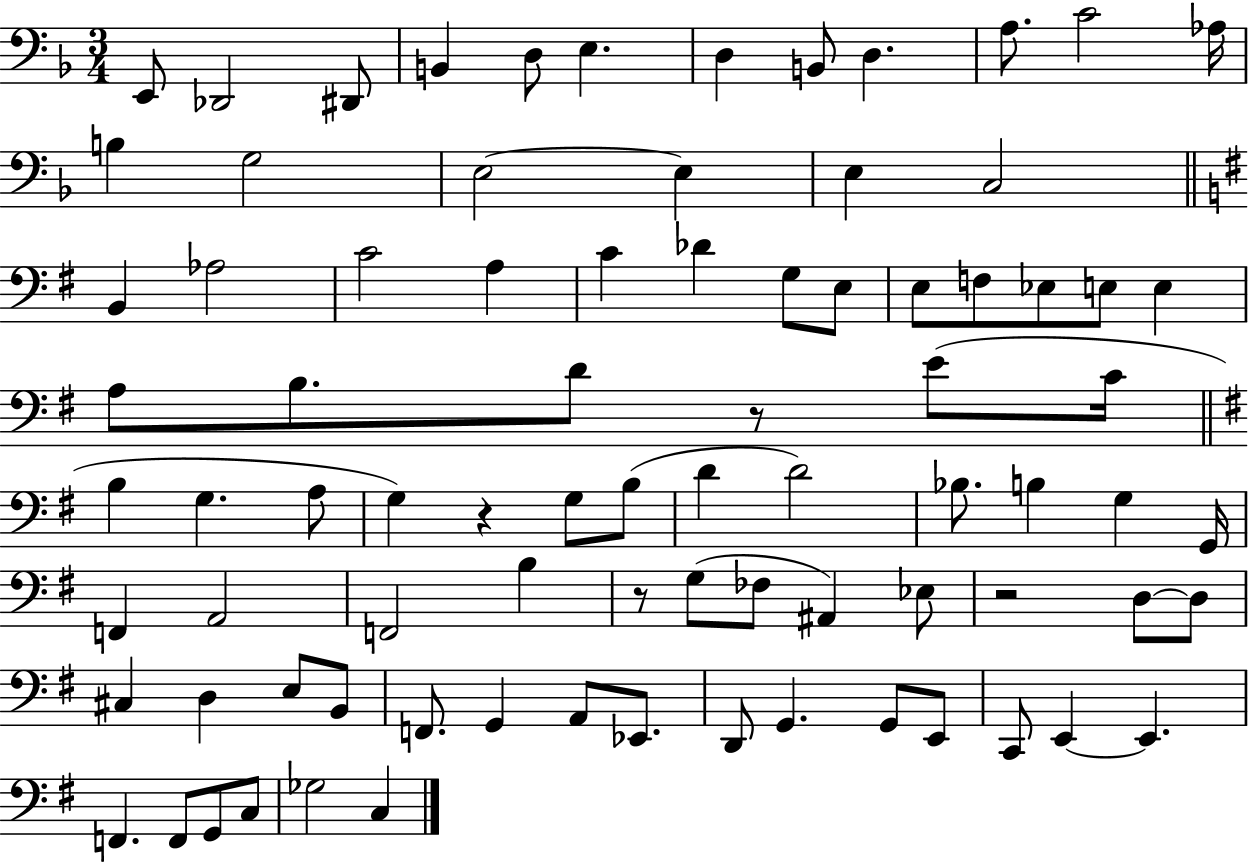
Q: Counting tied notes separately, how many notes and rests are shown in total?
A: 83